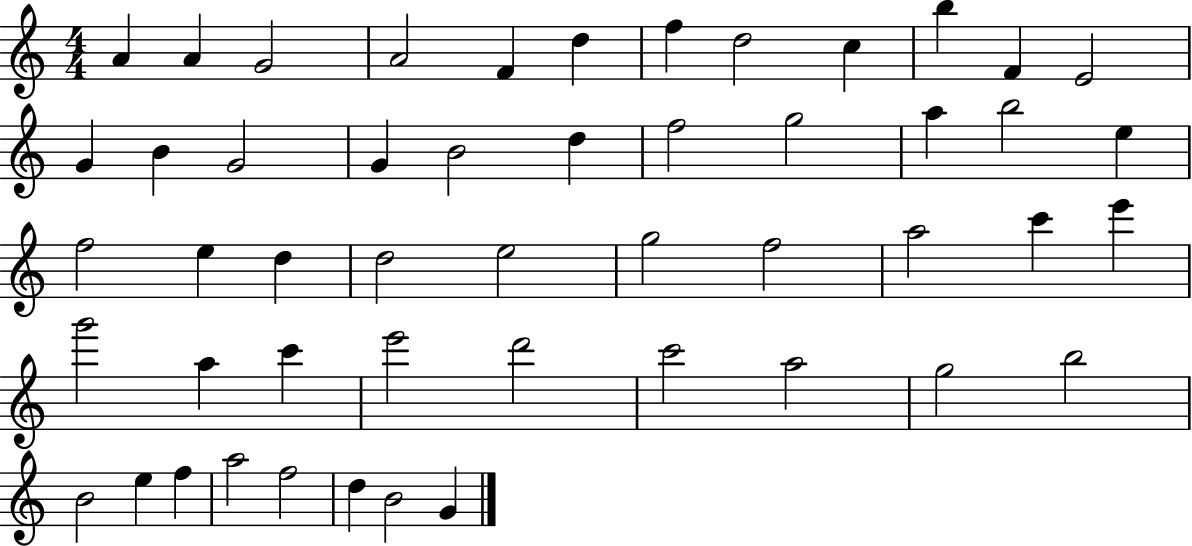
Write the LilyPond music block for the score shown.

{
  \clef treble
  \numericTimeSignature
  \time 4/4
  \key c \major
  a'4 a'4 g'2 | a'2 f'4 d''4 | f''4 d''2 c''4 | b''4 f'4 e'2 | \break g'4 b'4 g'2 | g'4 b'2 d''4 | f''2 g''2 | a''4 b''2 e''4 | \break f''2 e''4 d''4 | d''2 e''2 | g''2 f''2 | a''2 c'''4 e'''4 | \break g'''2 a''4 c'''4 | e'''2 d'''2 | c'''2 a''2 | g''2 b''2 | \break b'2 e''4 f''4 | a''2 f''2 | d''4 b'2 g'4 | \bar "|."
}